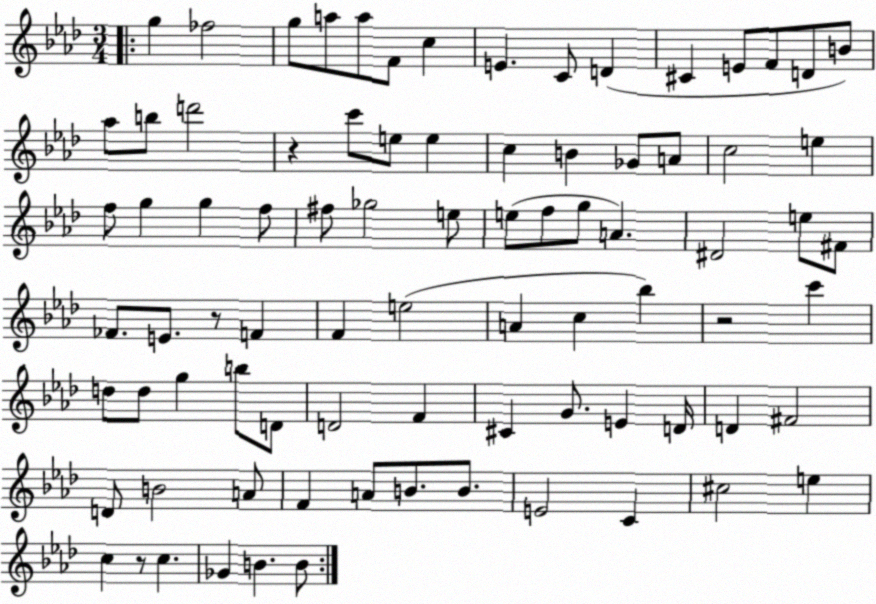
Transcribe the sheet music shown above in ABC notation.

X:1
T:
M:3/4
L:1/8
K:Ab
|: g2 _f4 | g =a =a F c2 | =E3 C (=D2 | ^C2 =E F =D =B) |
a =b =d'4 | z2 c' =e =e2 | c2 =B2 _G =A | c4 =e2 |
f g2 g2 f | ^f _g4 =e | (=e f g =A3) | ^D4 =e ^F |
_F3/2 =E3/2 z =F2 | F2 (=e4 | =A2 c2 b2) | z4 c'2 |
=d =d g2 =b =D | =D4 F2 | ^C2 G3/2 =E2 =D/2 | =D2 ^F4 |
=D =B4 =A | F2 =A =B3/2 =B3/2 | =E4 C2 | ^c4 =e2 |
c2 z c3 | _G2 =B3 =B :|